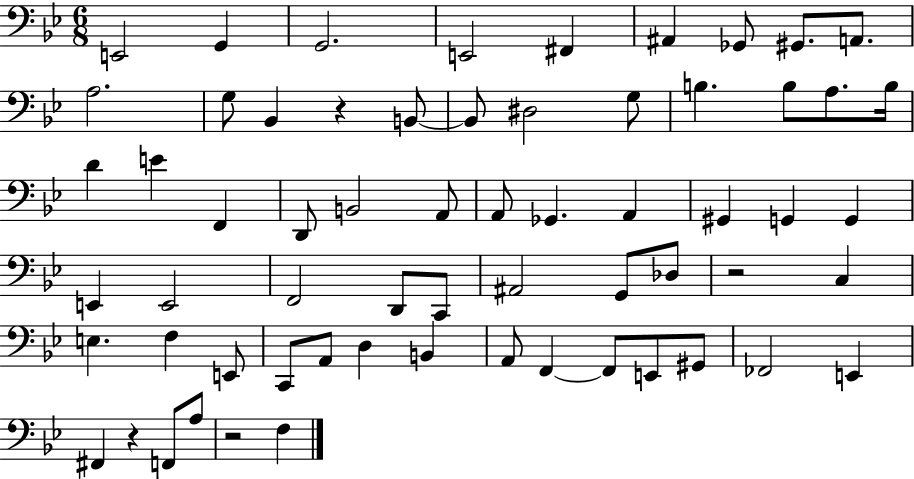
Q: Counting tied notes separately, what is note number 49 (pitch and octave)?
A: A2